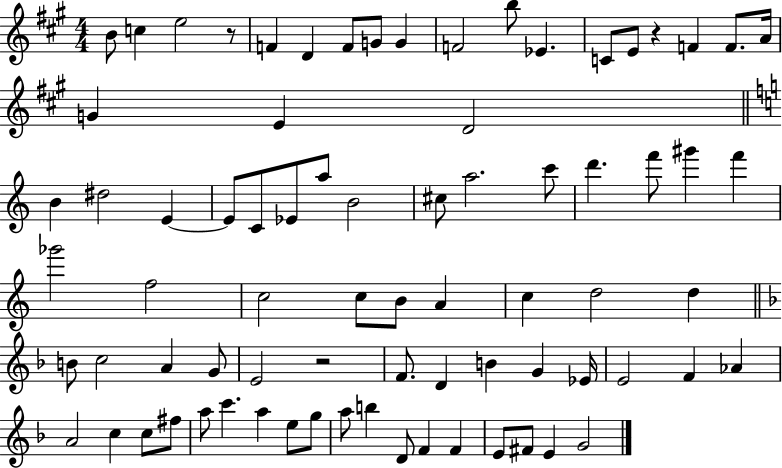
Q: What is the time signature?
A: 4/4